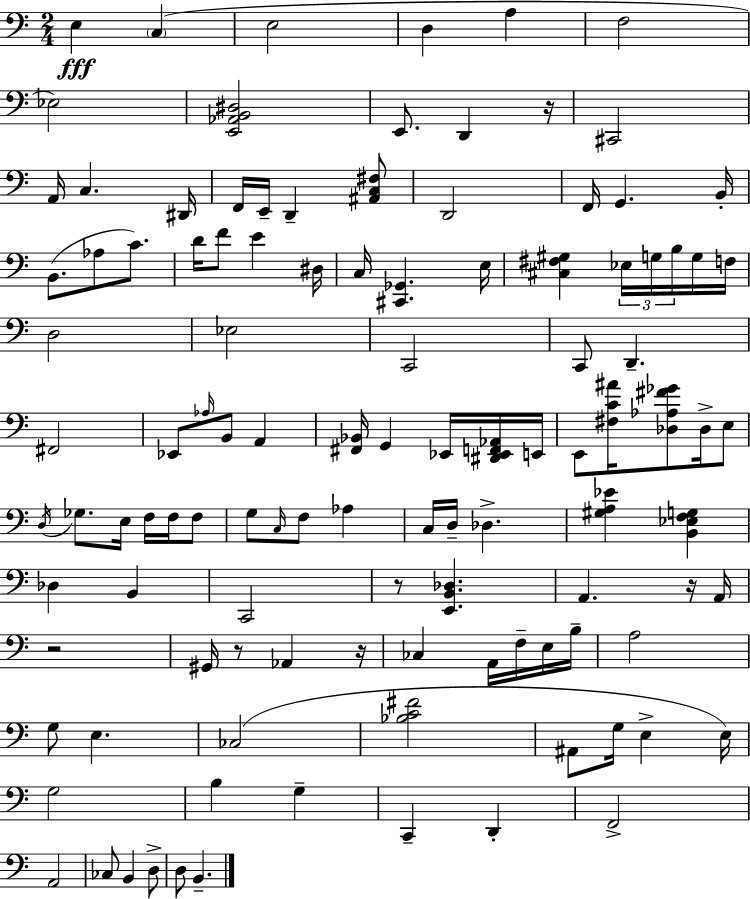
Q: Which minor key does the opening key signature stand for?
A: A minor